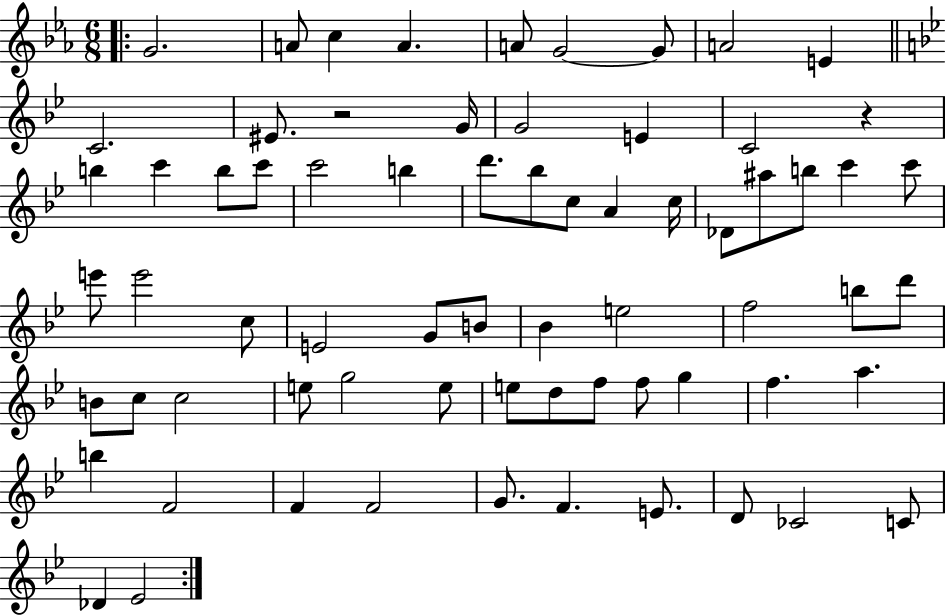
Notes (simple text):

G4/h. A4/e C5/q A4/q. A4/e G4/h G4/e A4/h E4/q C4/h. E#4/e. R/h G4/s G4/h E4/q C4/h R/q B5/q C6/q B5/e C6/e C6/h B5/q D6/e. Bb5/e C5/e A4/q C5/s Db4/e A#5/e B5/e C6/q C6/e E6/e E6/h C5/e E4/h G4/e B4/e Bb4/q E5/h F5/h B5/e D6/e B4/e C5/e C5/h E5/e G5/h E5/e E5/e D5/e F5/e F5/e G5/q F5/q. A5/q. B5/q F4/h F4/q F4/h G4/e. F4/q. E4/e. D4/e Cb4/h C4/e Db4/q Eb4/h